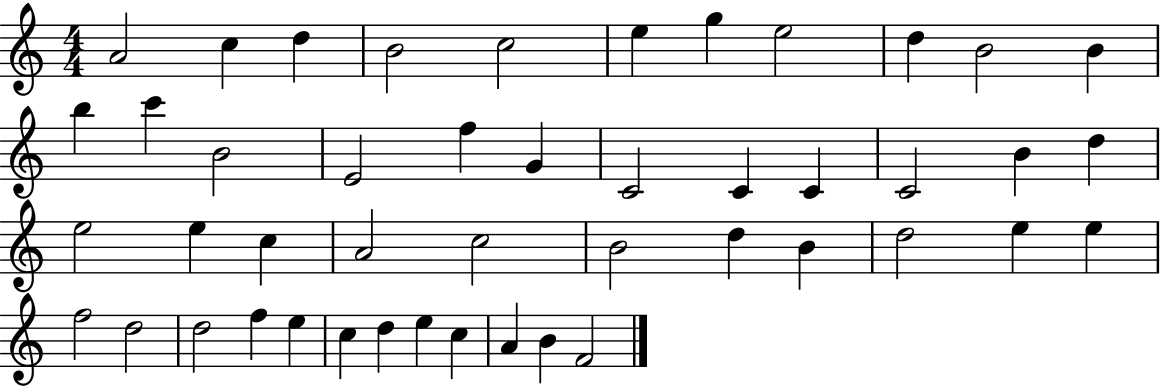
{
  \clef treble
  \numericTimeSignature
  \time 4/4
  \key c \major
  a'2 c''4 d''4 | b'2 c''2 | e''4 g''4 e''2 | d''4 b'2 b'4 | \break b''4 c'''4 b'2 | e'2 f''4 g'4 | c'2 c'4 c'4 | c'2 b'4 d''4 | \break e''2 e''4 c''4 | a'2 c''2 | b'2 d''4 b'4 | d''2 e''4 e''4 | \break f''2 d''2 | d''2 f''4 e''4 | c''4 d''4 e''4 c''4 | a'4 b'4 f'2 | \break \bar "|."
}